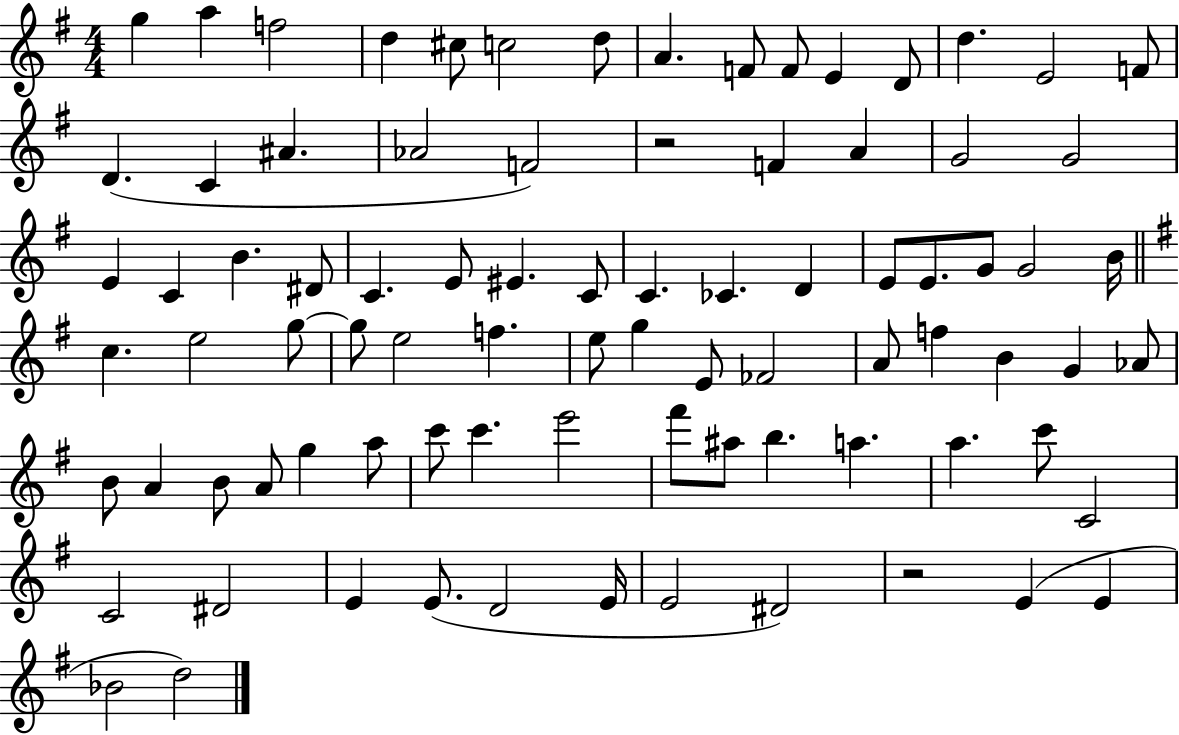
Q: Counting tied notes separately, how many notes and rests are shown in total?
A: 85